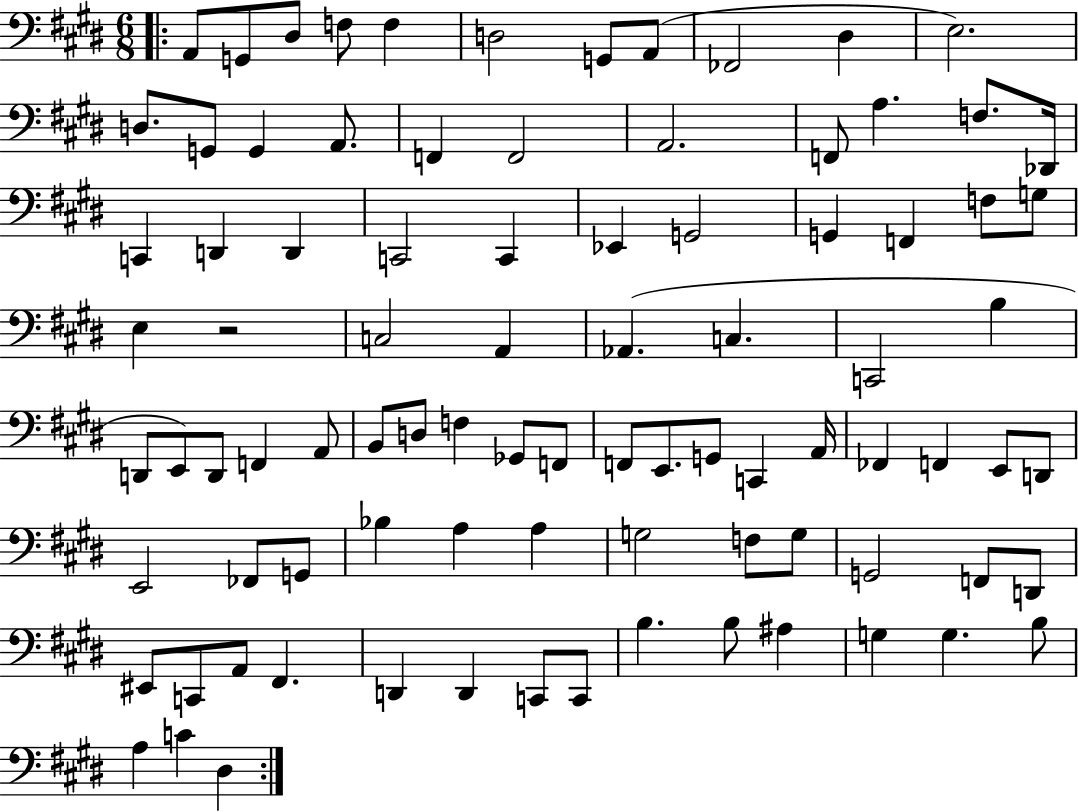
{
  \clef bass
  \numericTimeSignature
  \time 6/8
  \key e \major
  \repeat volta 2 { \bar ".|:" a,8 g,8 dis8 f8 f4 | d2 g,8 a,8( | fes,2 dis4 | e2.) | \break d8. g,8 g,4 a,8. | f,4 f,2 | a,2. | f,8 a4. f8. des,16 | \break c,4 d,4 d,4 | c,2 c,4 | ees,4 g,2 | g,4 f,4 f8 g8 | \break e4 r2 | c2 a,4 | aes,4.( c4. | c,2 b4 | \break d,8 e,8) d,8 f,4 a,8 | b,8 d8 f4 ges,8 f,8 | f,8 e,8. g,8 c,4 a,16 | fes,4 f,4 e,8 d,8 | \break e,2 fes,8 g,8 | bes4 a4 a4 | g2 f8 g8 | g,2 f,8 d,8 | \break eis,8 c,8 a,8 fis,4. | d,4 d,4 c,8 c,8 | b4. b8 ais4 | g4 g4. b8 | \break a4 c'4 dis4 | }
}